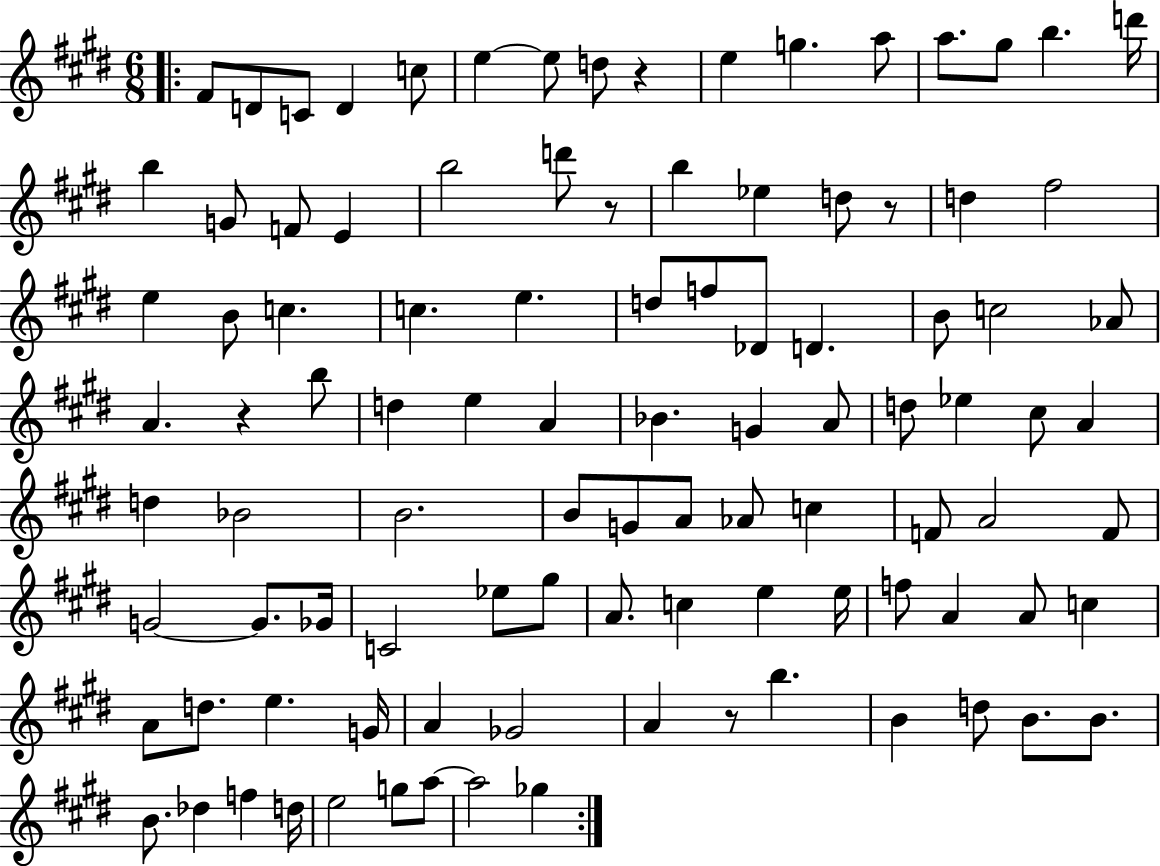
F#4/e D4/e C4/e D4/q C5/e E5/q E5/e D5/e R/q E5/q G5/q. A5/e A5/e. G#5/e B5/q. D6/s B5/q G4/e F4/e E4/q B5/h D6/e R/e B5/q Eb5/q D5/e R/e D5/q F#5/h E5/q B4/e C5/q. C5/q. E5/q. D5/e F5/e Db4/e D4/q. B4/e C5/h Ab4/e A4/q. R/q B5/e D5/q E5/q A4/q Bb4/q. G4/q A4/e D5/e Eb5/q C#5/e A4/q D5/q Bb4/h B4/h. B4/e G4/e A4/e Ab4/e C5/q F4/e A4/h F4/e G4/h G4/e. Gb4/s C4/h Eb5/e G#5/e A4/e. C5/q E5/q E5/s F5/e A4/q A4/e C5/q A4/e D5/e. E5/q. G4/s A4/q Gb4/h A4/q R/e B5/q. B4/q D5/e B4/e. B4/e. B4/e. Db5/q F5/q D5/s E5/h G5/e A5/e A5/h Gb5/q